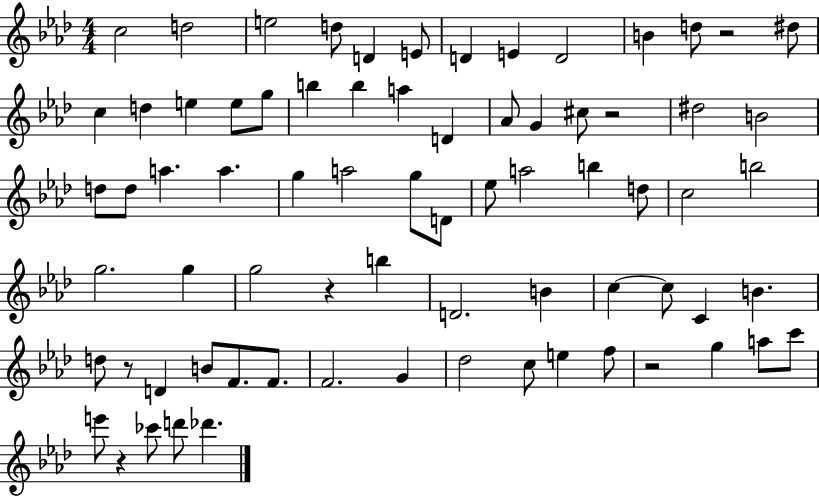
C5/h D5/h E5/h D5/e D4/q E4/e D4/q E4/q D4/h B4/q D5/e R/h D#5/e C5/q D5/q E5/q E5/e G5/e B5/q B5/q A5/q D4/q Ab4/e G4/q C#5/e R/h D#5/h B4/h D5/e D5/e A5/q. A5/q. G5/q A5/h G5/e D4/e Eb5/e A5/h B5/q D5/e C5/h B5/h G5/h. G5/q G5/h R/q B5/q D4/h. B4/q C5/q C5/e C4/q B4/q. D5/e R/e D4/q B4/e F4/e. F4/e. F4/h. G4/q Db5/h C5/e E5/q F5/e R/h G5/q A5/e C6/e E6/e R/q Cb6/e D6/e Db6/q.